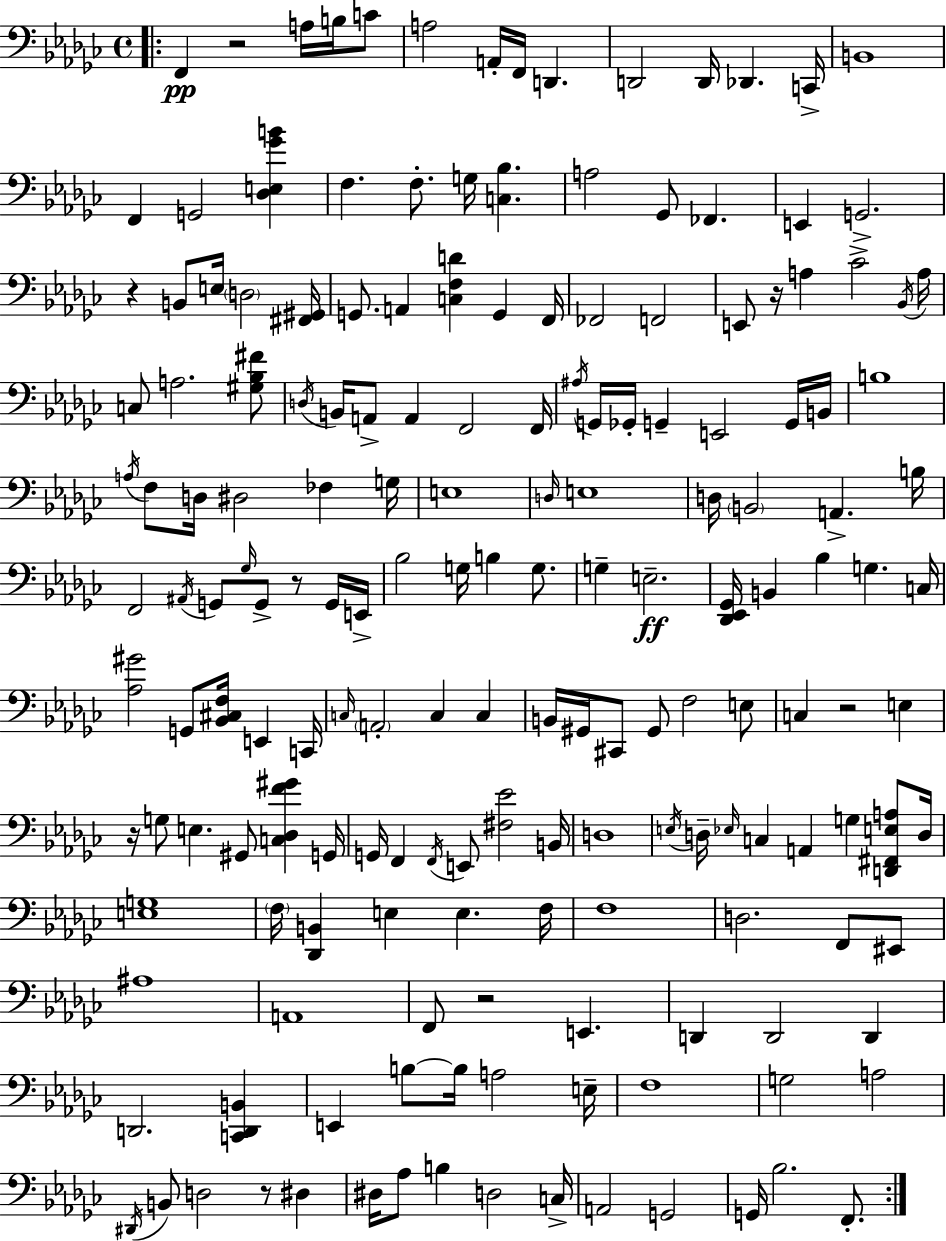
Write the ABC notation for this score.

X:1
T:
M:C
L:1/8
K:Ebm clef=bass
|: !pp!F,,2 z4 =A,/2 =B,/2 =C | =A,4 .=A,,/2 F,,/2 =D,,3 | =D,,4 =D,,/2 _D,,3 !accent!=C,,/2 | =B,,8 |
F,,2 =G,,4 [D,=E,_G=B]2 | F,3 .F,3/2 =G,/2 [=C,B,]3 | =A,4 G,, _F,,3 | =E,,2 !accent!=G,,6 |
z2 =B,, =E,/2 =D,4 [^F,,^G,,]/2 | =G,,3/2 =A,,2 [=C,F,=D]2 =G,,2 F,,/2 | _F,,4 =F,,4 | =E,, z/2 =A,2 !accent!C4 {/B,,/2} =A,/2 |
=C, =A,6 [^G,B,^F] | {/=D,/2} =B,,/2 !accent!=A,, =A,,2 F,,4 F,,/2 | {/^A,/2} =G,,/2 ._G,,/2 !tenuto!=G,,2 =E,,4 =G,,/2 =B,,/2 | =B,8 |
{/=A,/2} F, =D,/2 ^D,4 _F,2 =G,/2 | =E,8 | {=D,/2} =E,8 | =D,/2 =B,,4 !accent!=A,,3 =B,/2 |
F,,4 {/^A,,/2} =G,, {_G,/2} !accent!=G,, z =G,,/2 !accent!=E,,/2 | B,4 =G,/2 =B,2 =G,3/2 | !tenuto!=G,2 !ff!!tenuto!=E,6 | [D,,E,,G,,]/2 =B,,2 _B,2 =G,3 =C,/2 |
[A,^G]4 =G,, [B,,^C,F,]/2 =E,,2 =C,,/2 | {=C,/2} .=A,,4 =C,2 =C,2 | =B,,/2 ^G,,/2 ^C,, ^G,, F,4 =E, | =C,2 z4 =E,2 |
z/2 =G, =E,3 ^G,, [=C,D,F^G]2 =G,,/2 | =G,,/2 F,,2 {/F,,/2} =E,, [^F,_E]4 =B,,/2 | =D,8 | {/=E,/2} !tenuto!=D,/2 {_E,/2} =C,2 =A,,2 =G,2 [=D,,^F,,=E,=A,] =D,/2 |
[=E,=G,]8 | F,/2 [D,,=B,,]2 =E,2 =E,3 F,/2 | F,8 | =D,6 F,, ^E,, |
^A,8 | =A,,8 | F,, z4 =E,,3 | =D,,2 =D,,4 =D,,2 |
=D,,6 [=C,,=D,,=B,,]2 | =E,,2 =B,- =B,/2 =A,4 !tenuto!=E,/2 | F,8 | =G,4 =A,4 |
{/^D,,/2} =B,, =D,4 z ^D,2 | ^D,/2 A, =B,2 =D,4 !accent!=C,/2 | =A,,4 =G,,4 | =G,,/2 B,6 .F,,3/2 :|